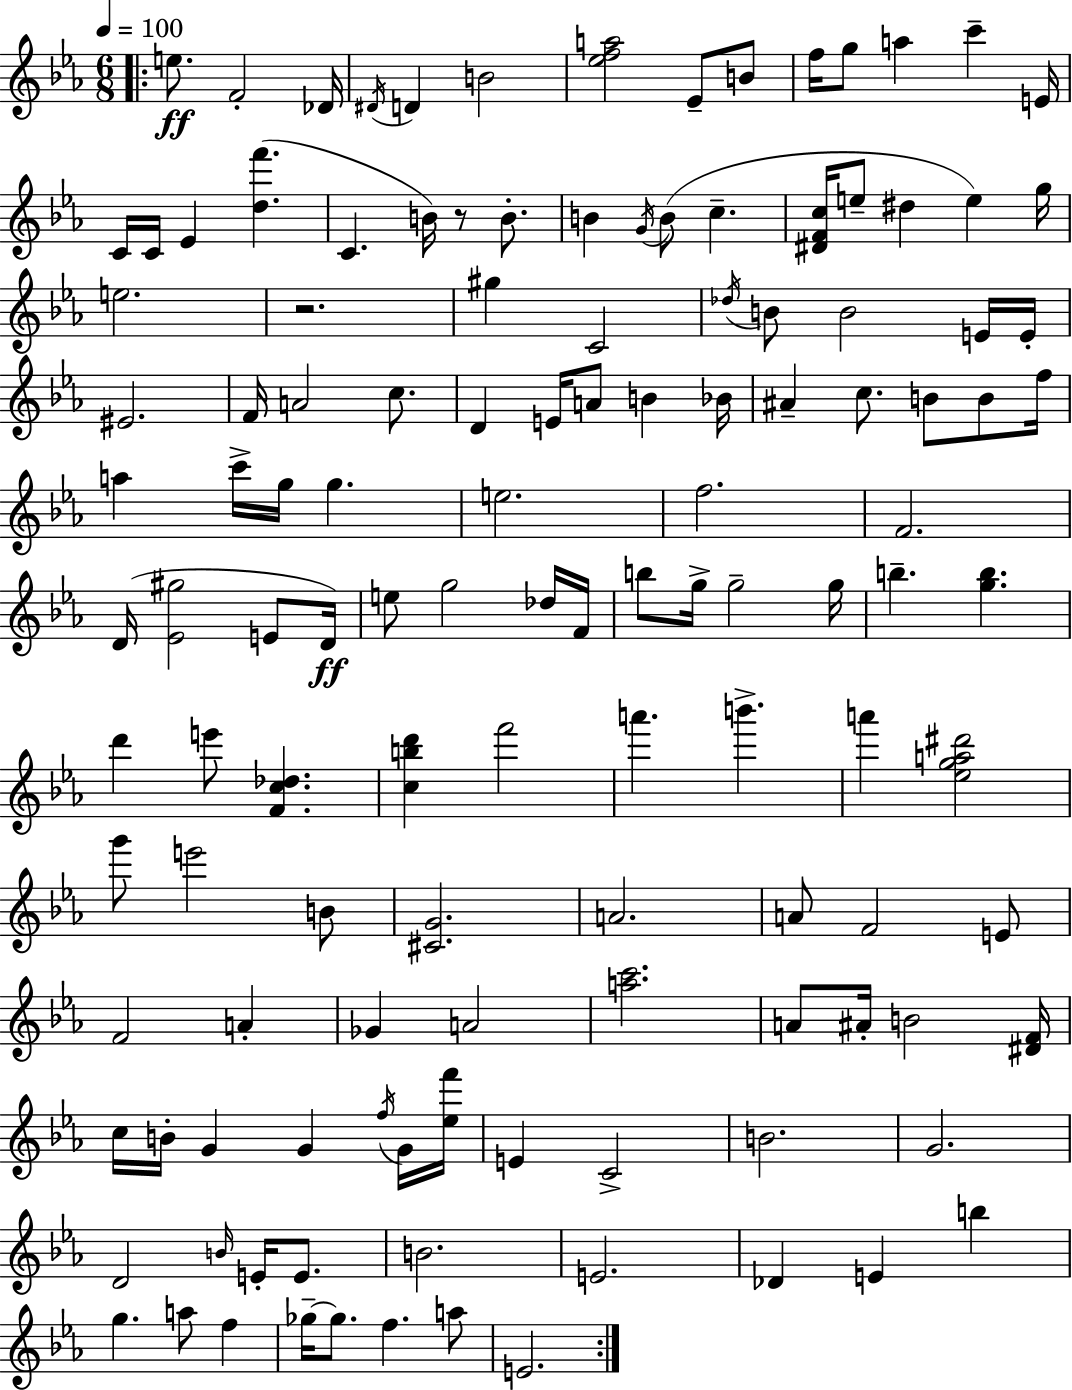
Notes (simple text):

E5/e. F4/h Db4/s {D#4/s} D4/q B4/h [Eb5,F5,A5]/h Eb4/e B4/e F5/s G5/e A5/q C6/q E4/s C4/s C4/s Eb4/q [D5,F6]/q. C4/q. B4/s R/e B4/e. B4/q {G4/s} B4/e C5/q. [D#4,F4,C5]/s E5/e D#5/q E5/q G5/s E5/h. R/h. G#5/q C4/h {Db5/s} B4/e B4/h E4/s E4/s E#4/h. F4/s A4/h C5/e. D4/q E4/s A4/e B4/q Bb4/s A#4/q C5/e. B4/e B4/e F5/s A5/q C6/s G5/s G5/q. E5/h. F5/h. F4/h. D4/s [Eb4,G#5]/h E4/e D4/s E5/e G5/h Db5/s F4/s B5/e G5/s G5/h G5/s B5/q. [G5,B5]/q. D6/q E6/e [F4,C5,Db5]/q. [C5,B5,D6]/q F6/h A6/q. B6/q. A6/q [Eb5,G5,A5,D#6]/h G6/e E6/h B4/e [C#4,G4]/h. A4/h. A4/e F4/h E4/e F4/h A4/q Gb4/q A4/h [A5,C6]/h. A4/e A#4/s B4/h [D#4,F4]/s C5/s B4/s G4/q G4/q {F5/s} G4/s [Eb5,F6]/s E4/q C4/h B4/h. G4/h. D4/h {B4/s} E4/s E4/e. B4/h. E4/h. Db4/q E4/q B5/q G5/q. A5/e F5/q Gb5/s Gb5/e. F5/q. A5/e E4/h.